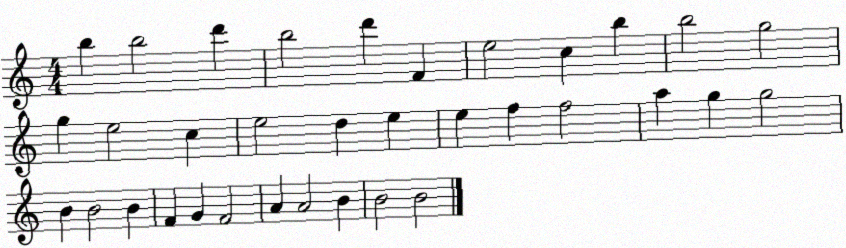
X:1
T:
M:4/4
L:1/8
K:C
b2 b4 d'2 | b4 d'2 F2 | e4 c2 b2 | b4 g4 |
g2 e4 c2 | e4 d2 e2 | e2 f2 f4 | a2 g2 g4 |
B2 B4 B2 | F2 G2 F4 | A2 A4 B2 | B4 B4 |]